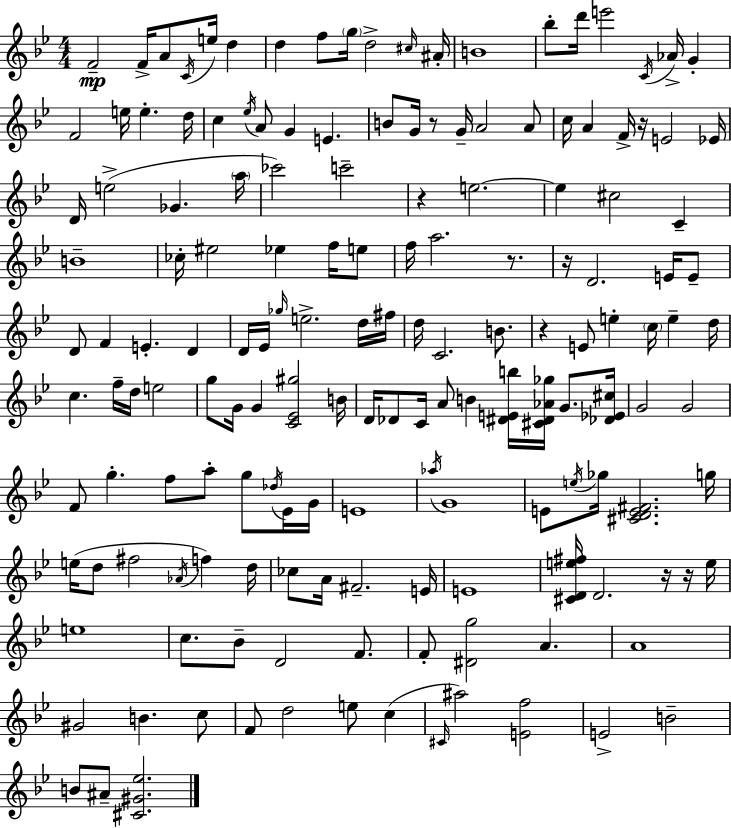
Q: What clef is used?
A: treble